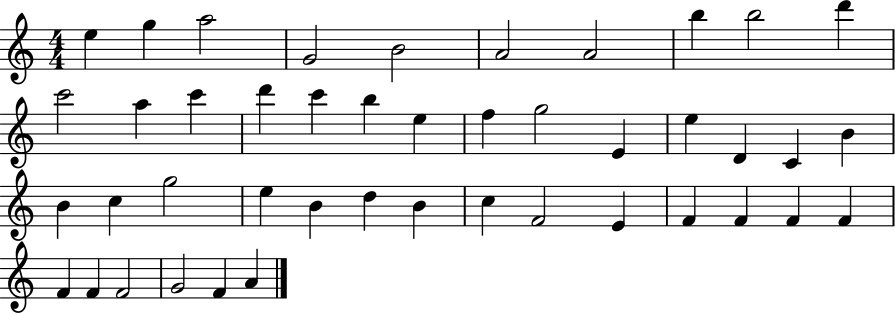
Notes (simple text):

E5/q G5/q A5/h G4/h B4/h A4/h A4/h B5/q B5/h D6/q C6/h A5/q C6/q D6/q C6/q B5/q E5/q F5/q G5/h E4/q E5/q D4/q C4/q B4/q B4/q C5/q G5/h E5/q B4/q D5/q B4/q C5/q F4/h E4/q F4/q F4/q F4/q F4/q F4/q F4/q F4/h G4/h F4/q A4/q